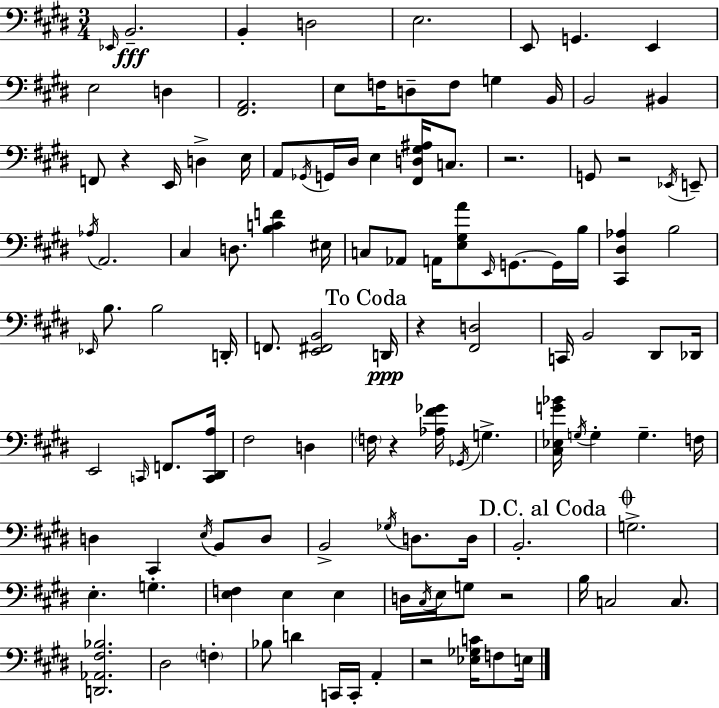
{
  \clef bass
  \numericTimeSignature
  \time 3/4
  \key e \major
  \grace { ees,16 }\fff b,2.-- | b,4-. d2 | e2. | e,8 g,4. e,4 | \break e2 d4 | <fis, a,>2. | e8 f16 d8-- f8 g4 b,16 | b,2 bis,4 | \break f,8 r4 e,16 d4-> e16 | a,8 \acciaccatura { ges,16 } g,16 dis16 e4 <fis, d gis ais>16 c8. | r2. | g,8 r2 \acciaccatura { ees,16 } e,8-- | \break \acciaccatura { aes16 } a,2. | cis4 d8. <b c' f'>4 eis16 | c8 aes,8 a,16 <e gis a'>8 \grace { e,16 } g,8.~ g,16 b16 | <cis, dis aes>4 b2 | \break \grace { ees,16 } b8. b2 d,16-. | f,8. <e, fis, b,>2 d,16\ppp | \once \override Score.RehearsalMark.break-visibility = #begin-of-line-invisible \once \override Score.RehearsalMark.self-alignment-X = #RIGHT \mark "To Coda" r4 <fis, d>2 | c,16 b,2 dis,8 des,16 | \break e,2 \grace { c,16 } f,8. <c, dis, a>16 | fis2 d4 | \parenthesize f16 r4 <aes fis' ges'>16 \acciaccatura { ges,16 } g4.-> | <cis ees g' bes'>16 \acciaccatura { g16 } g4-. g4.-- f16 | \break d4 cis,4 \acciaccatura { e16 } b,8 d8 | b,2-> \acciaccatura { ges16 } d8. d16 | b,2.-. | \once \override Score.RehearsalMark.break-visibility = #begin-of-line-invisible \once \override Score.RehearsalMark.self-alignment-X = #RIGHT \mark "D.C. al Coda" <>^\markup { \musicglyph "scripts.coda" } g2.-> | \break e4.-. g4.-. | <e f>4 e4 e4 | d16 \acciaccatura { cis16 } e16 g8 r2 | b16 c2 c8. | \break <d, aes, fis bes>2. | dis2 \parenthesize f4-. | bes8 d'4 c,16 c,16-. a,4-. | r2 <ees ges c'>16 f8 e16 | \break \bar "|."
}